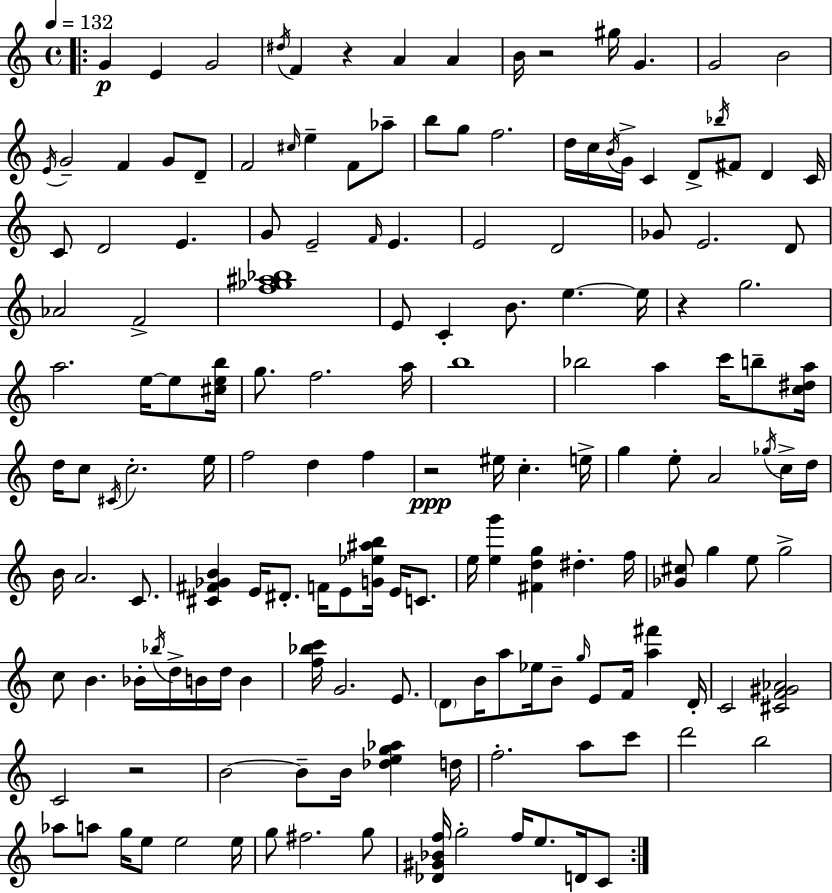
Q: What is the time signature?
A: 4/4